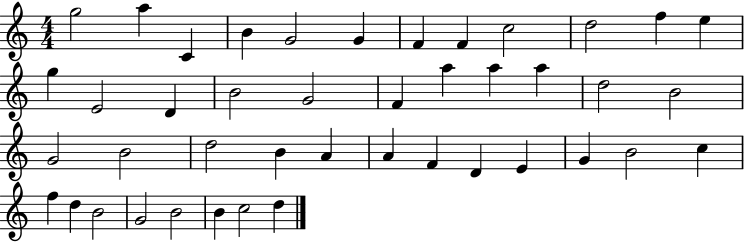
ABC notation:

X:1
T:
M:4/4
L:1/8
K:C
g4 a2 C2 | B2 G4 G2 | F2 F2 c4 | d4 f2 e2 |
g2 E4 D2 | B4 G4 | F2 a2 a2 a2 | d4 B4 |
G4 B4 | d4 B2 A2 | A2 F2 D2 E2 | G2 B4 c2 |
f2 d2 B4 | G4 B4 | B2 c4 d2 |]